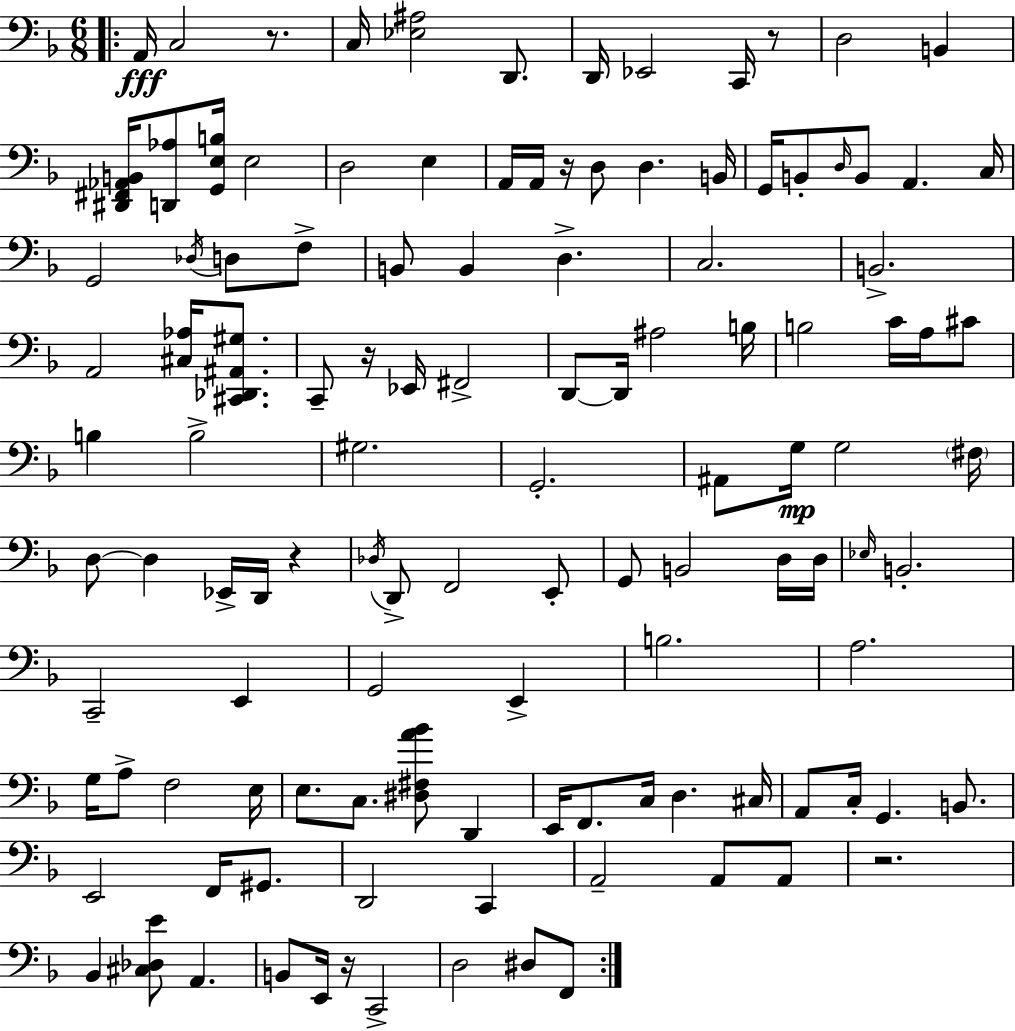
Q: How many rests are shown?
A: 7